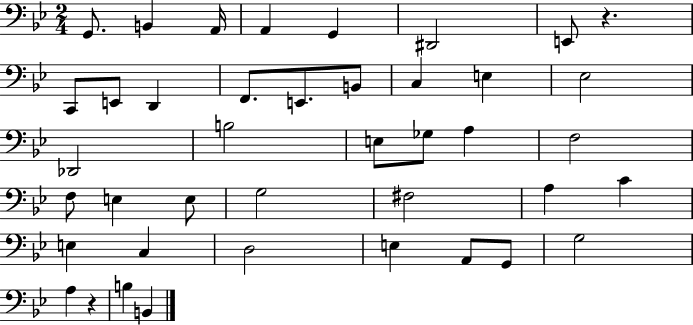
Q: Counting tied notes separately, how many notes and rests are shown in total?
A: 41